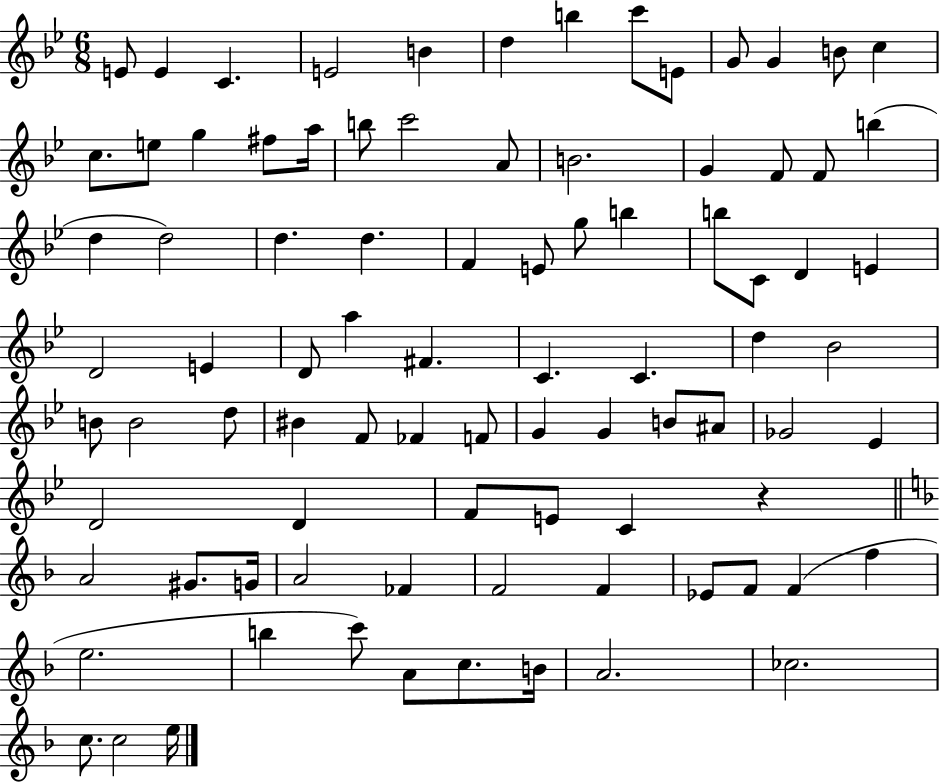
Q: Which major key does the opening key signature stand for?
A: Bb major